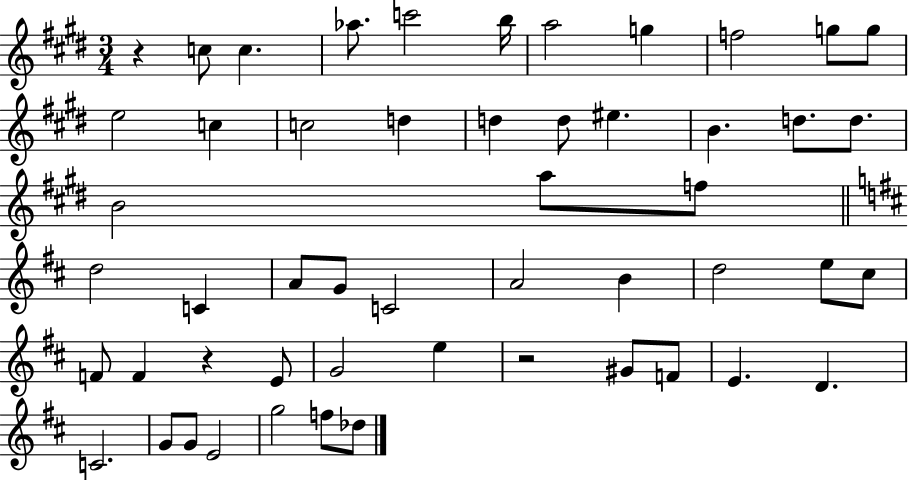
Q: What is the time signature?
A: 3/4